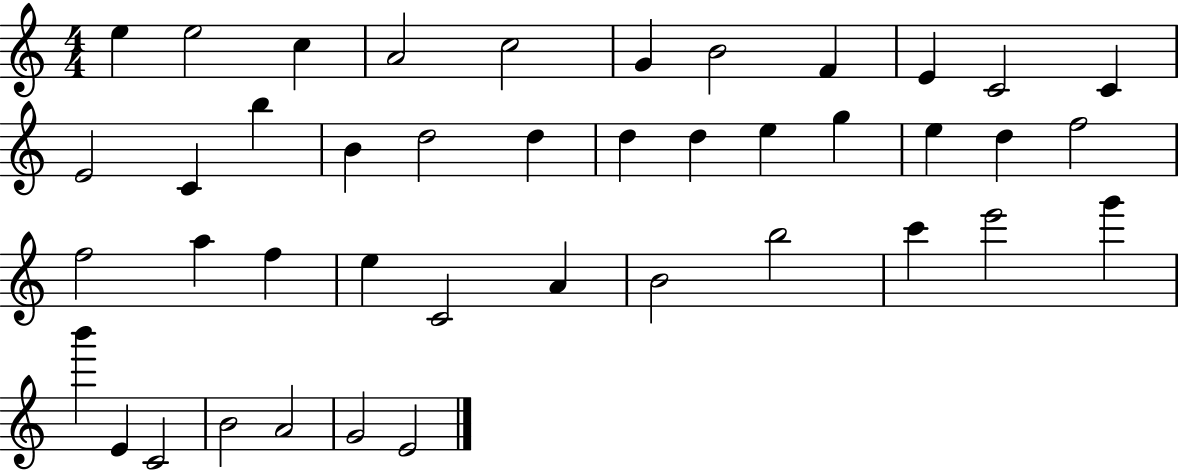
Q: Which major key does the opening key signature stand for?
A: C major